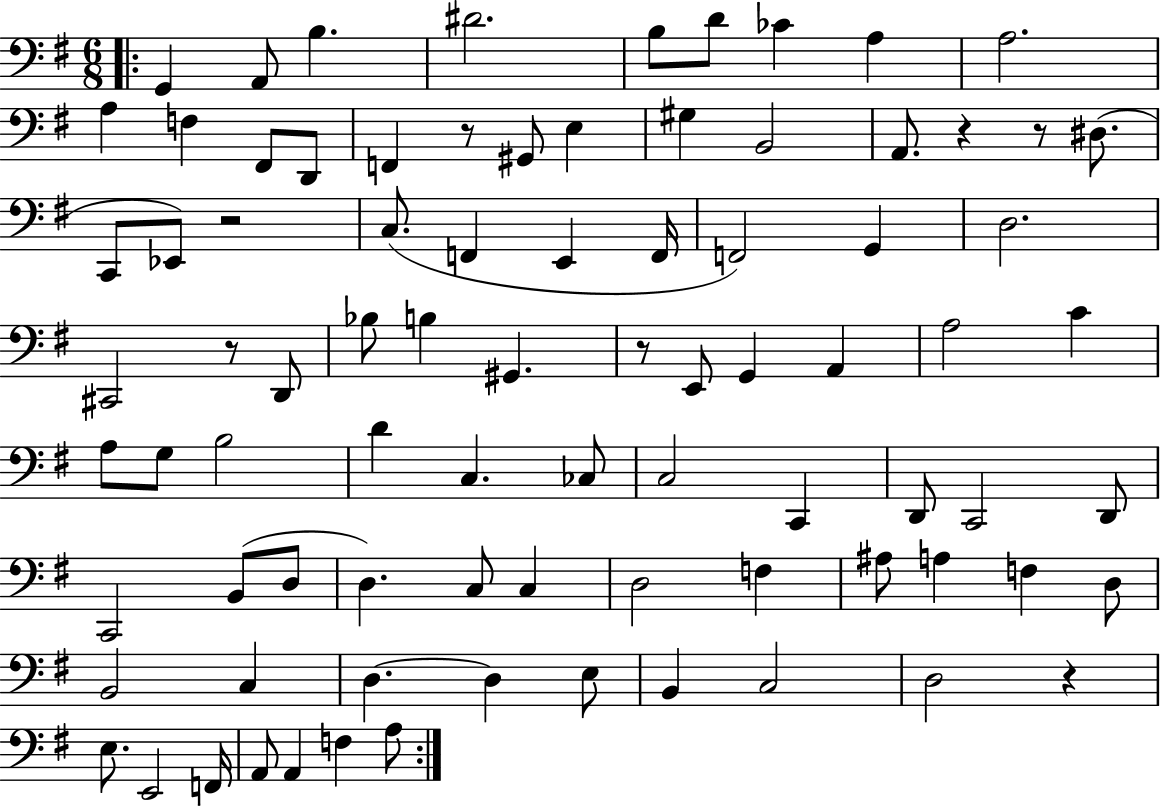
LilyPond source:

{
  \clef bass
  \numericTimeSignature
  \time 6/8
  \key g \major
  \repeat volta 2 { \bar ".|:" g,4 a,8 b4. | dis'2. | b8 d'8 ces'4 a4 | a2. | \break a4 f4 fis,8 d,8 | f,4 r8 gis,8 e4 | gis4 b,2 | a,8. r4 r8 dis8.( | \break c,8 ees,8) r2 | c8.( f,4 e,4 f,16 | f,2) g,4 | d2. | \break cis,2 r8 d,8 | bes8 b4 gis,4. | r8 e,8 g,4 a,4 | a2 c'4 | \break a8 g8 b2 | d'4 c4. ces8 | c2 c,4 | d,8 c,2 d,8 | \break c,2 b,8( d8 | d4.) c8 c4 | d2 f4 | ais8 a4 f4 d8 | \break b,2 c4 | d4.~ d4 e8 | b,4 c2 | d2 r4 | \break e8. e,2 f,16 | a,8 a,4 f4 a8 | }
}